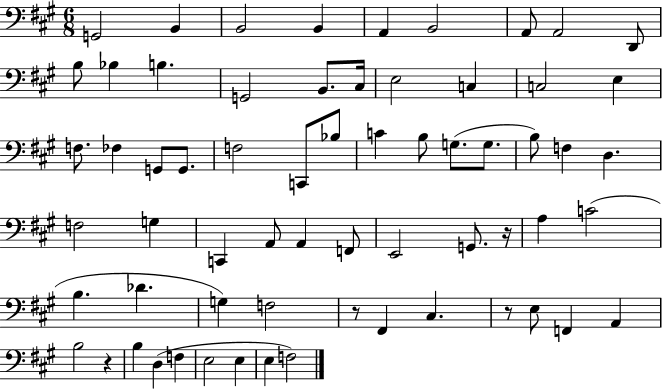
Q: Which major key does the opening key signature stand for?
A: A major